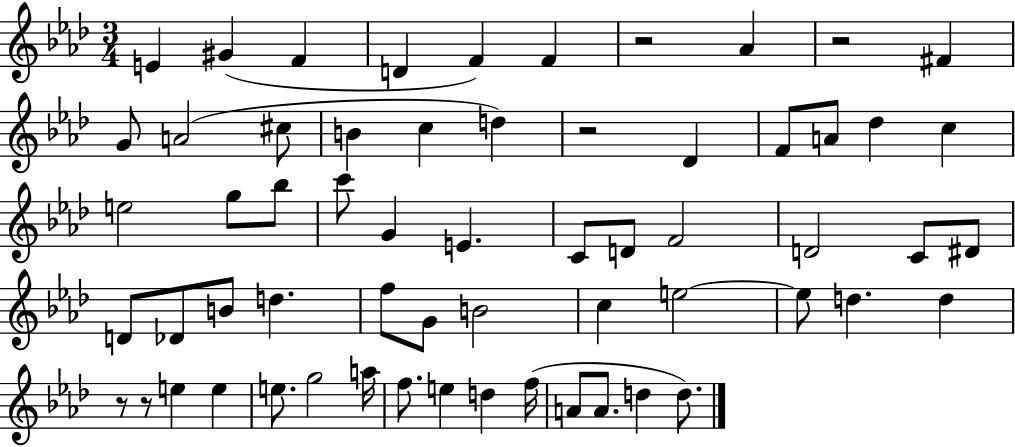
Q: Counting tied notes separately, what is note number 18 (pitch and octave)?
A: Db5